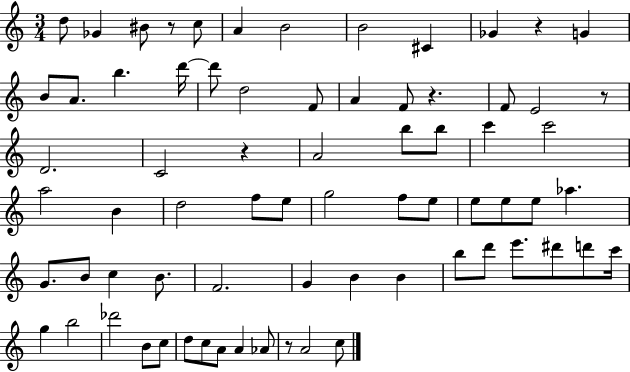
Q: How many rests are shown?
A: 6